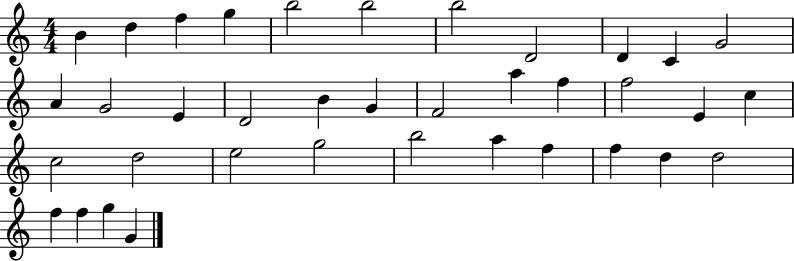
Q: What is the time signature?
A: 4/4